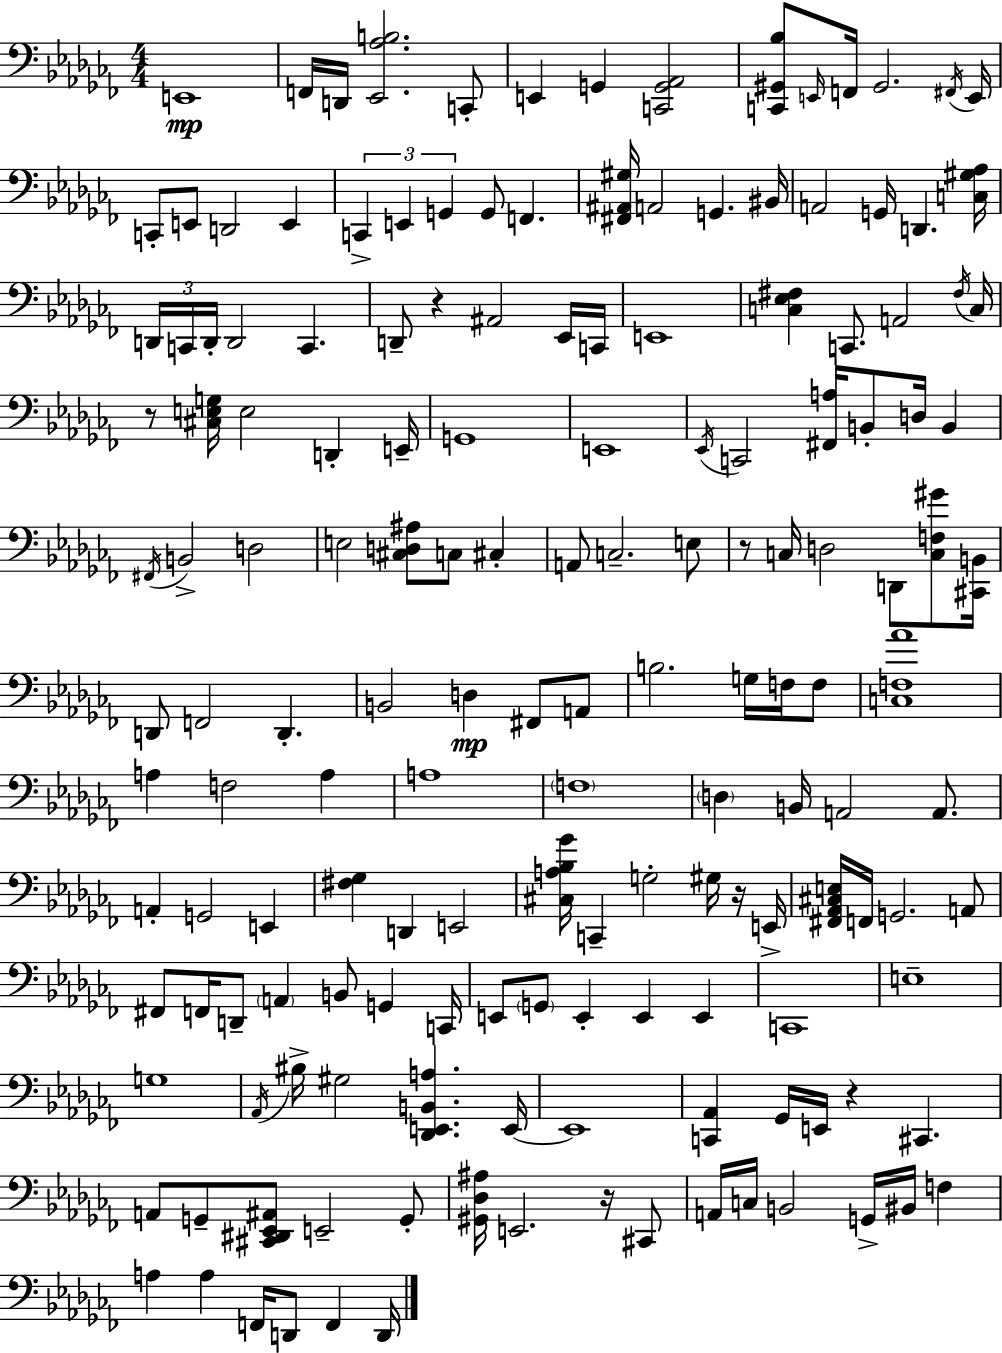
E2/w F2/s D2/s [Eb2,Ab3,B3]/h. C2/e E2/q G2/q [C2,G2,Ab2]/h [C2,G#2,Bb3]/e {E2/s} F2/s G#2/h. {F#2/s} E2/s C2/e E2/e D2/h E2/q 3(C2/q E2/q G2/q) G2/e F2/q. [F#2,A#2,G#3]/s A2/h G2/q. B#2/s A2/h G2/s D2/q. [C3,G#3,Ab3]/s 3(D2/s C2/s D2/s) D2/h C2/q. D2/e R/q A#2/h Eb2/s C2/s E2/w [C3,Eb3,F#3]/q C2/e. A2/h {F#3/s} C3/s R/e [C#3,E3,G3]/s E3/h D2/q E2/s G2/w E2/w {Eb2/s} C2/h [F#2,A3]/s B2/e D3/s B2/q {F#2/s} B2/h D3/h E3/h [C#3,D3,A#3]/e C3/e C#3/q A2/e C3/h. E3/e R/e C3/s D3/h D2/e [C3,F3,G#4]/e [C#2,B2]/s D2/e F2/h D2/q. B2/h D3/q F#2/e A2/e B3/h. G3/s F3/s F3/e [C3,F3,Ab4]/w A3/q F3/h A3/q A3/w F3/w D3/q B2/s A2/h A2/e. A2/q G2/h E2/q [F#3,Gb3]/q D2/q E2/h [C#3,A3,Bb3,Gb4]/s C2/q G3/h G#3/s R/s E2/s [F#2,Ab2,C#3,E3]/s F2/s G2/h. A2/e F#2/e F2/s D2/e A2/q B2/e G2/q C2/s E2/e G2/e E2/q E2/q E2/q C2/w E3/w G3/w {Ab2/s} B#3/s G#3/h [Db2,E2,B2,A3]/q. E2/s E2/w [C2,Ab2]/q Gb2/s E2/s R/q C#2/q. A2/e G2/e [C#2,D#2,Eb2,A#2]/e E2/h G2/e [G#2,Db3,A#3]/s E2/h. R/s C#2/e A2/s C3/s B2/h G2/s B#2/s F3/q A3/q A3/q F2/s D2/e F2/q D2/s